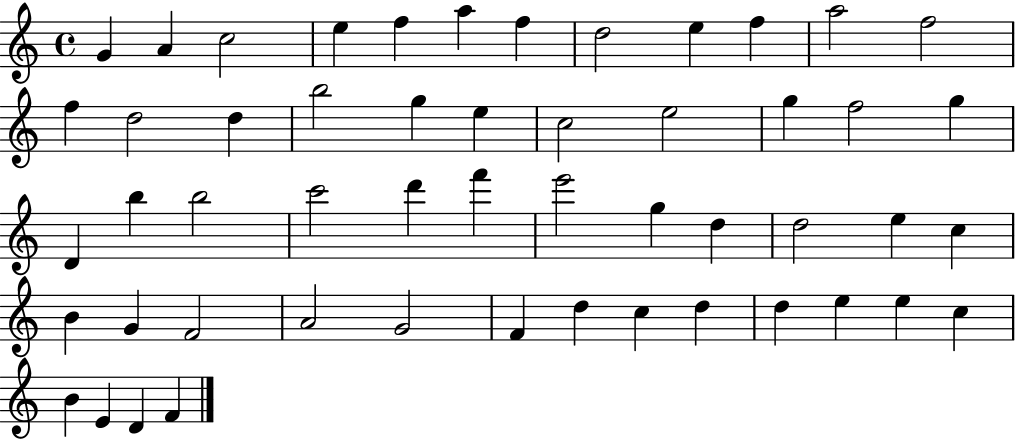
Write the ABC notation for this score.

X:1
T:
M:C
L:1/8
K:C
G2 A2 c4 | e2 f2 a2 f2 | d4 e2 f2 | a4 f4 |
f2 d4 d2 | b4 g2 e2 | c4 e4 | g2 f4 g2 |
D2 b2 b4 | c'4 d'2 f'2 | e'4 g2 d2 | d4 e2 c2 |
B2 G2 F4 | A4 G4 | F2 d2 c2 d2 | d2 e2 e2 c2 |
B2 E2 D2 F2 |]